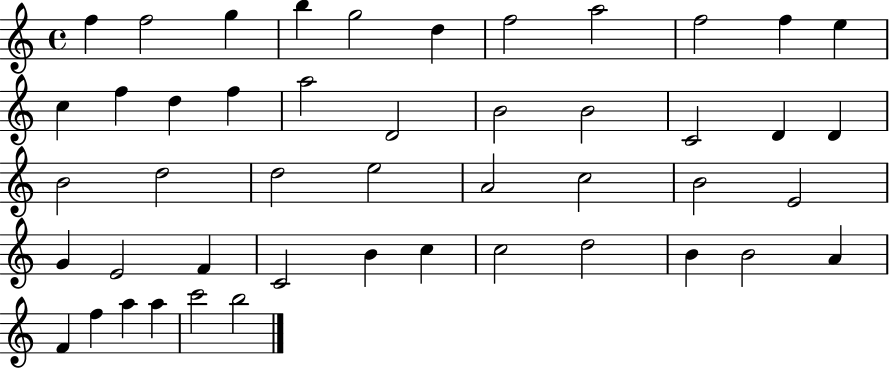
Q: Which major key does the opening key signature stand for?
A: C major